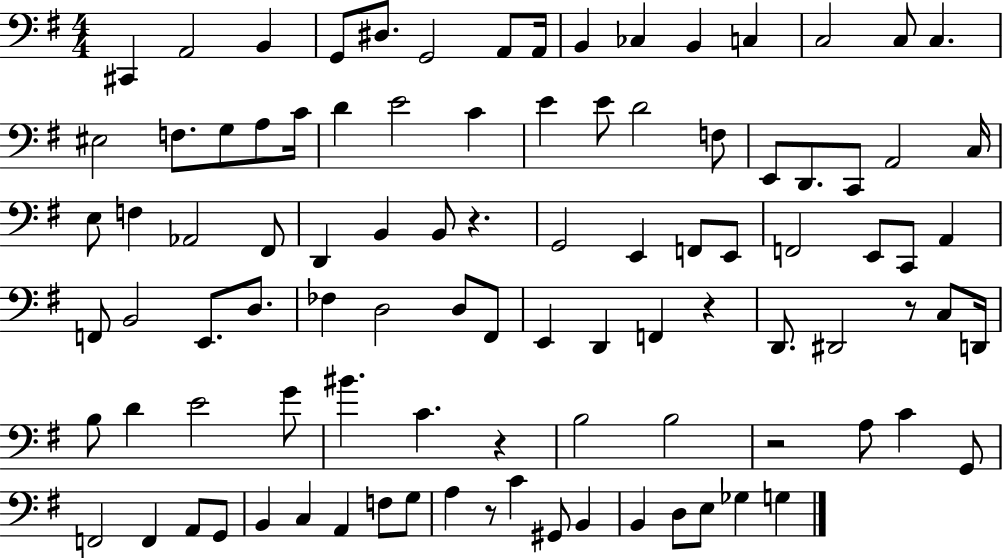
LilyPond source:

{
  \clef bass
  \numericTimeSignature
  \time 4/4
  \key g \major
  cis,4 a,2 b,4 | g,8 dis8. g,2 a,8 a,16 | b,4 ces4 b,4 c4 | c2 c8 c4. | \break eis2 f8. g8 a8 c'16 | d'4 e'2 c'4 | e'4 e'8 d'2 f8 | e,8 d,8. c,8 a,2 c16 | \break e8 f4 aes,2 fis,8 | d,4 b,4 b,8 r4. | g,2 e,4 f,8 e,8 | f,2 e,8 c,8 a,4 | \break f,8 b,2 e,8. d8. | fes4 d2 d8 fis,8 | e,4 d,4 f,4 r4 | d,8. dis,2 r8 c8 d,16 | \break b8 d'4 e'2 g'8 | bis'4. c'4. r4 | b2 b2 | r2 a8 c'4 g,8 | \break f,2 f,4 a,8 g,8 | b,4 c4 a,4 f8 g8 | a4 r8 c'4 gis,8 b,4 | b,4 d8 e8 ges4 g4 | \break \bar "|."
}